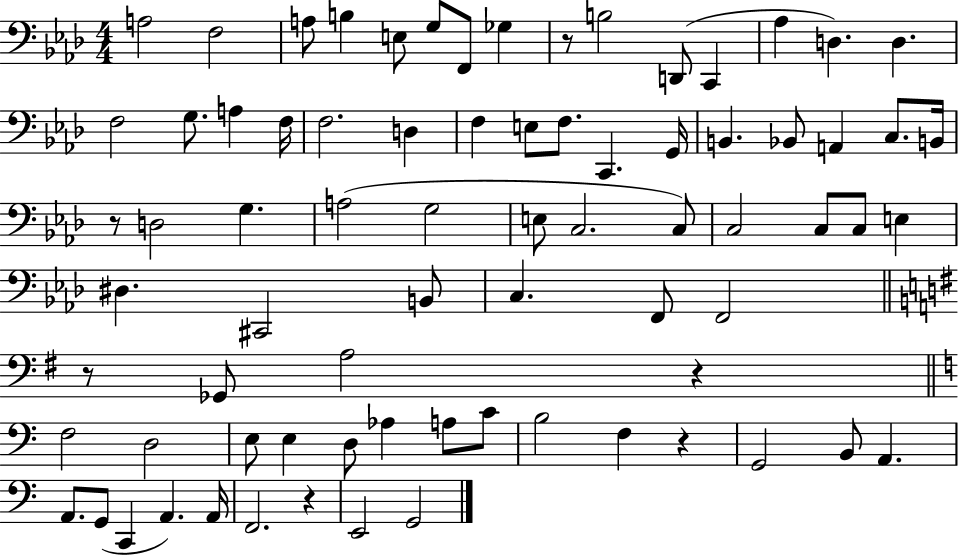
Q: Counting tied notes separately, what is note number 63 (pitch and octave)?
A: A2